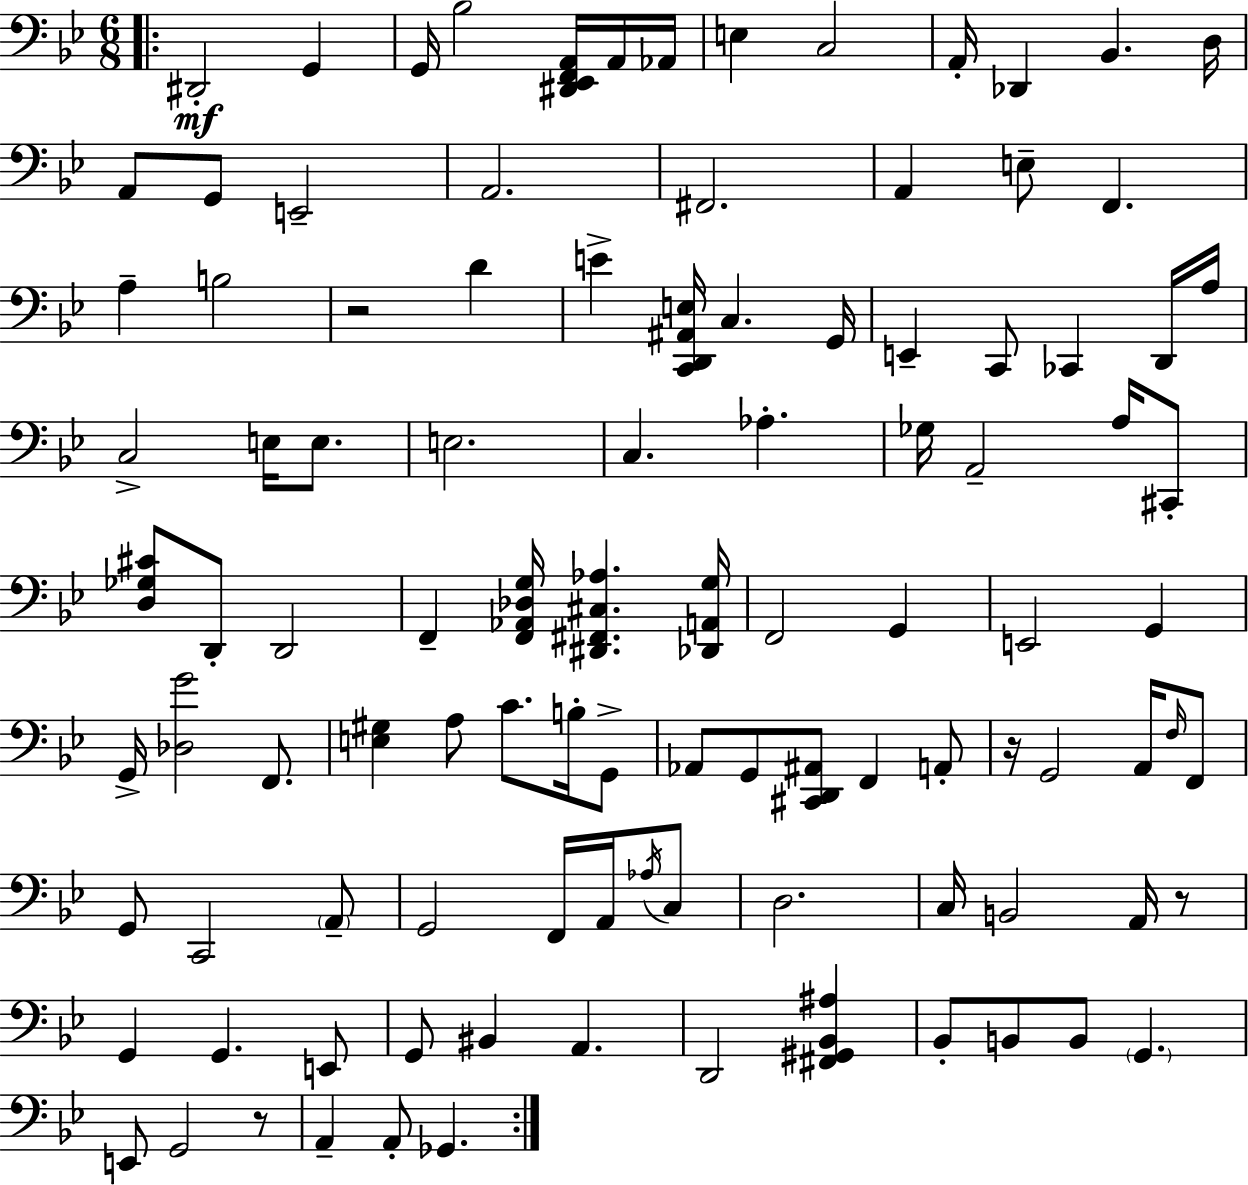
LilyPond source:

{
  \clef bass
  \numericTimeSignature
  \time 6/8
  \key bes \major
  \repeat volta 2 { \bar ".|:" dis,2-.\mf g,4 | g,16 bes2 <dis, ees, f, a,>16 a,16 aes,16 | e4 c2 | a,16-. des,4 bes,4. d16 | \break a,8 g,8 e,2-- | a,2. | fis,2. | a,4 e8-- f,4. | \break a4-- b2 | r2 d'4 | e'4-> <c, d, ais, e>16 c4. g,16 | e,4-- c,8 ces,4 d,16 a16 | \break c2-> e16 e8. | e2. | c4. aes4.-. | ges16 a,2-- a16 cis,8-. | \break <d ges cis'>8 d,8-. d,2 | f,4-- <f, aes, des g>16 <dis, fis, cis aes>4. <des, a, g>16 | f,2 g,4 | e,2 g,4 | \break g,16-> <des g'>2 f,8. | <e gis>4 a8 c'8. b16-. g,8-> | aes,8 g,8 <cis, d, ais,>8 f,4 a,8-. | r16 g,2 a,16 \grace { f16 } f,8 | \break g,8 c,2 \parenthesize a,8-- | g,2 f,16 a,16 \acciaccatura { aes16 } c8 | d2. | c16 b,2 a,16 r8 | \break g,4 g,4. e,8 | g,8 bis,4 a,4. | d,2 <fis, gis, bes, ais>4 | bes,8-. b,8 b,8 \parenthesize g,4. | \break e,8 g,2 r8 | a,4-- a,8-. ges,4. | }
}